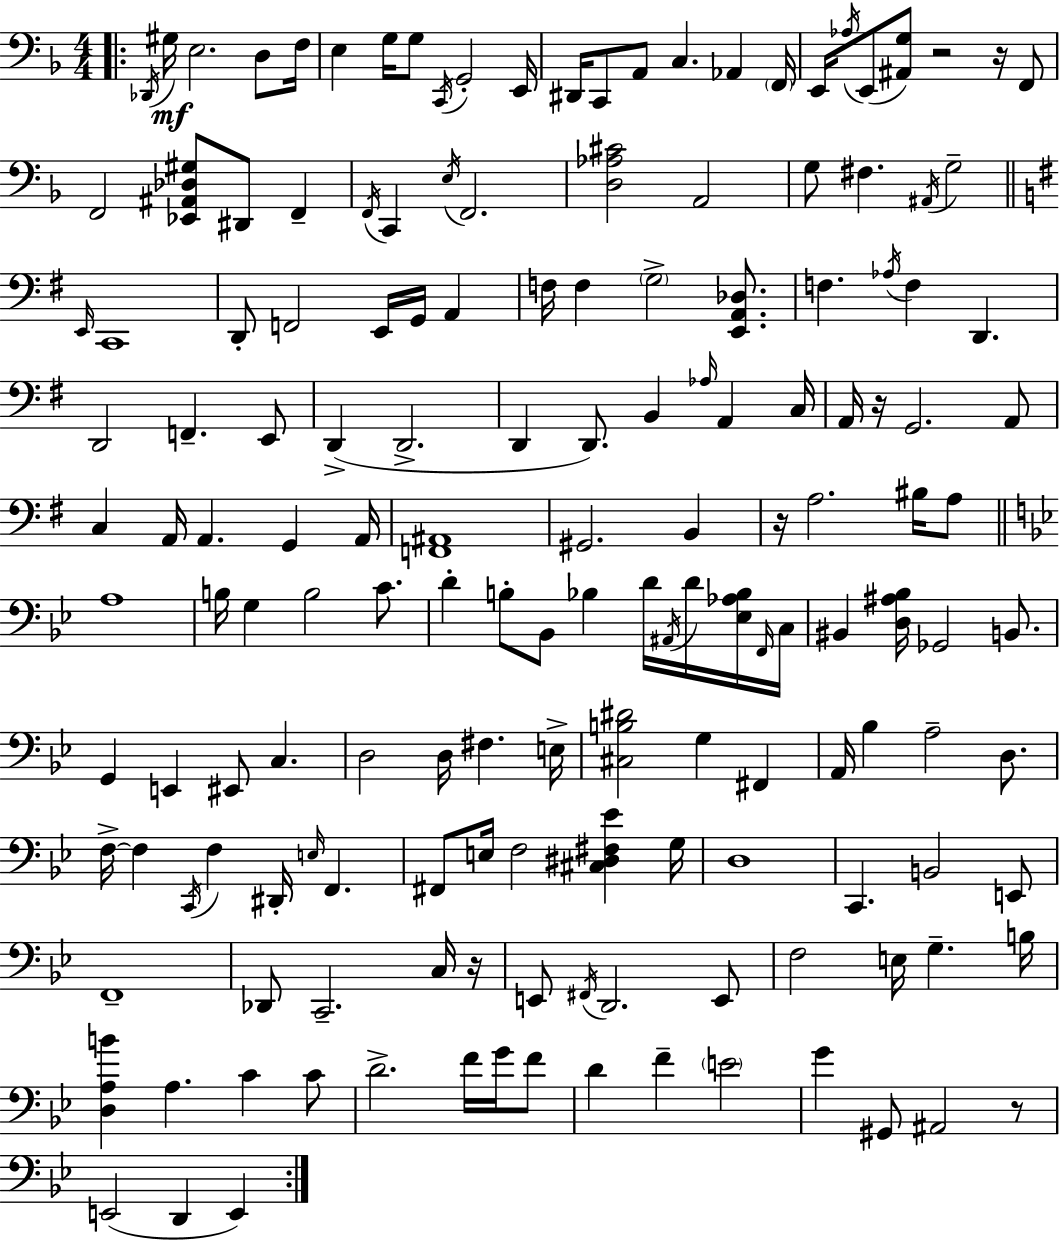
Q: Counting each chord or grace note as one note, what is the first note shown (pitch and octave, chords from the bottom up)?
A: Db2